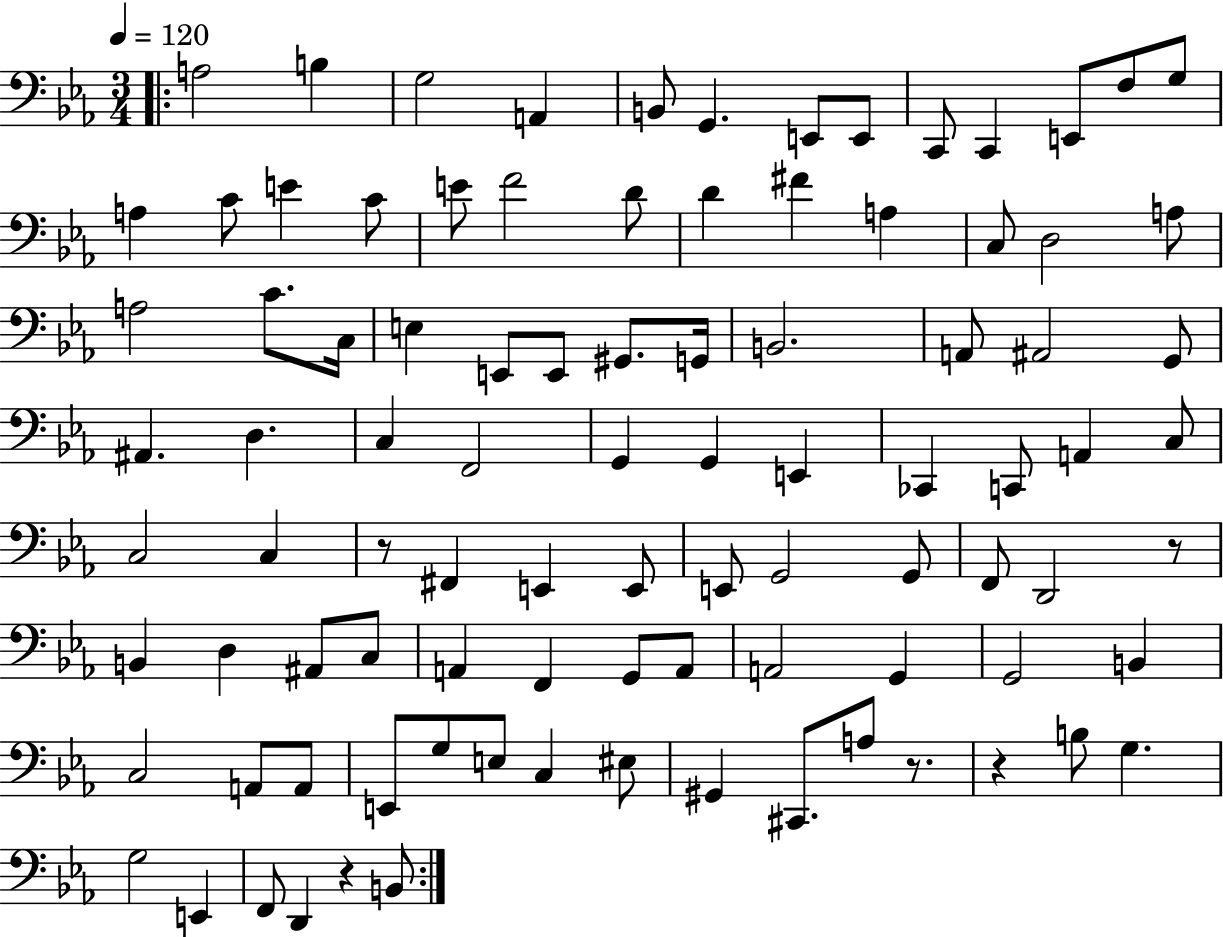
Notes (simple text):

A3/h B3/q G3/h A2/q B2/e G2/q. E2/e E2/e C2/e C2/q E2/e F3/e G3/e A3/q C4/e E4/q C4/e E4/e F4/h D4/e D4/q F#4/q A3/q C3/e D3/h A3/e A3/h C4/e. C3/s E3/q E2/e E2/e G#2/e. G2/s B2/h. A2/e A#2/h G2/e A#2/q. D3/q. C3/q F2/h G2/q G2/q E2/q Cb2/q C2/e A2/q C3/e C3/h C3/q R/e F#2/q E2/q E2/e E2/e G2/h G2/e F2/e D2/h R/e B2/q D3/q A#2/e C3/e A2/q F2/q G2/e A2/e A2/h G2/q G2/h B2/q C3/h A2/e A2/e E2/e G3/e E3/e C3/q E#3/e G#2/q C#2/e. A3/e R/e. R/q B3/e G3/q. G3/h E2/q F2/e D2/q R/q B2/e